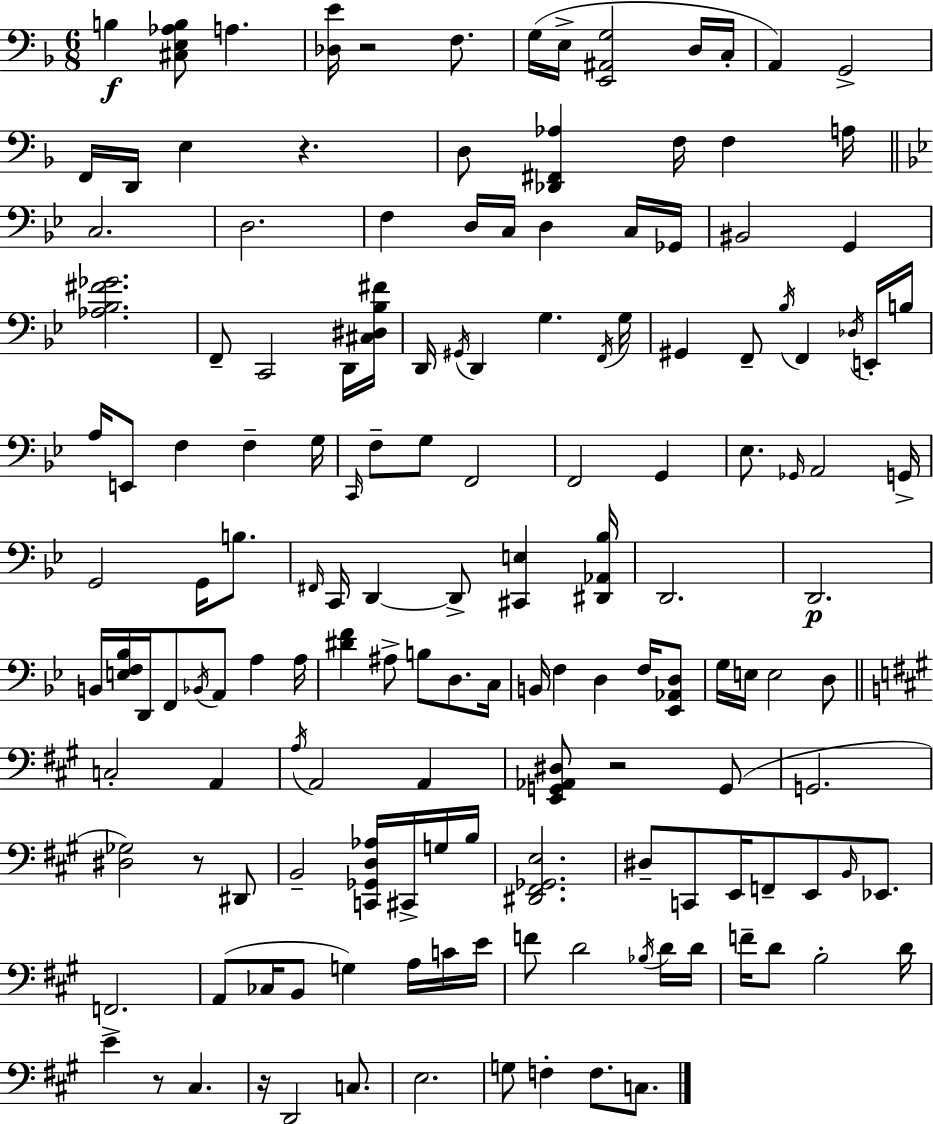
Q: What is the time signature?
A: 6/8